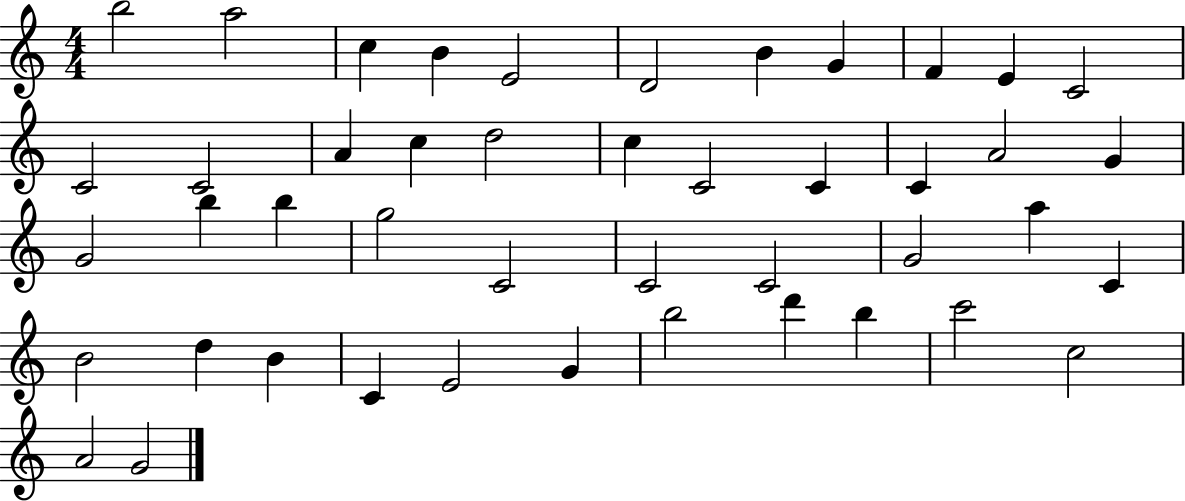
X:1
T:
M:4/4
L:1/8
K:C
b4 a4 | c2 B2 E4 | D4 B2 G2 | F2 E2 C4 |
C4 C4 | A2 c2 d4 | c2 C4 C2 | C2 A4 G2 |
G4 b2 b2 | g4 C4 | C4 C4 | G4 a2 C2 |
B4 d2 B2 | C2 E4 G2 | b4 d'2 b2 | c'4 c4 |
A4 G4 |]